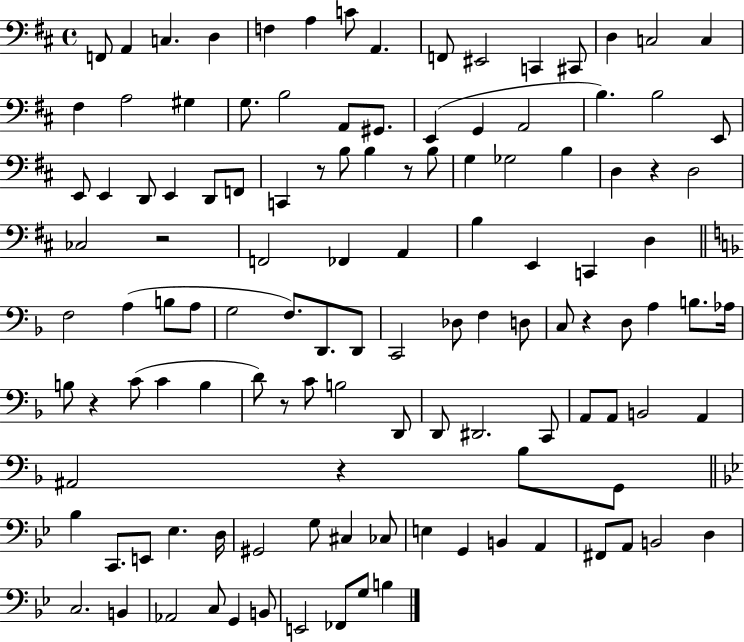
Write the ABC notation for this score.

X:1
T:
M:C
L:1/8
K:D clef=bass
=F,, A,,2 =C,3 D,2 | =F,2 A,2 =C A,,3 | =F,, ^E,,4 =C,,2 ^C,, | D,2 =C,4 =C,2 |
F,2 A,4 ^G,2 | G,3/2 B,4 A,, ^G,,3/2 | (E,,2 G,,2 A,,4 | B,3) B,4 E,, |
E,, E,,2 D,, E,,2 D,, =F,, | =C,,2 z B, B,2 z B, | G,2 _G,4 B,2 | D,2 z2 D,4 |
_C,4 z4 | =F,,4 _F,,2 A,,2 | B,2 E,,2 =C,,2 D,2 ||
K:F clef=bass
F,4 (A,2 =B, A, | G,4 F,3/2) D,,3/2 D,, | C,,4 _D, F,2 =D, | C, z2 D, A,2 =B,3/2 _A,/2 |
=B, z2 (C C2 =B,2 | D) z C =B,4 D,, | D,, ^D,,6 C,, | A,, A,, =B,,4 A,,2 |
^A,,4 z2 B, G,, ||
K:Bb clef=bass
B,2 C,,3/2 =E,, _E,3 D,/2 | ^G,,4 =G, ^C,2 _C, | =E,2 G,,2 =B,,2 A,,2 | ^F,, A,, =B,,4 D,2 |
C,6 =B,,2 | _A,,4 C, G,,2 =B,, | =E,,4 _F,, G, =B,2 |]